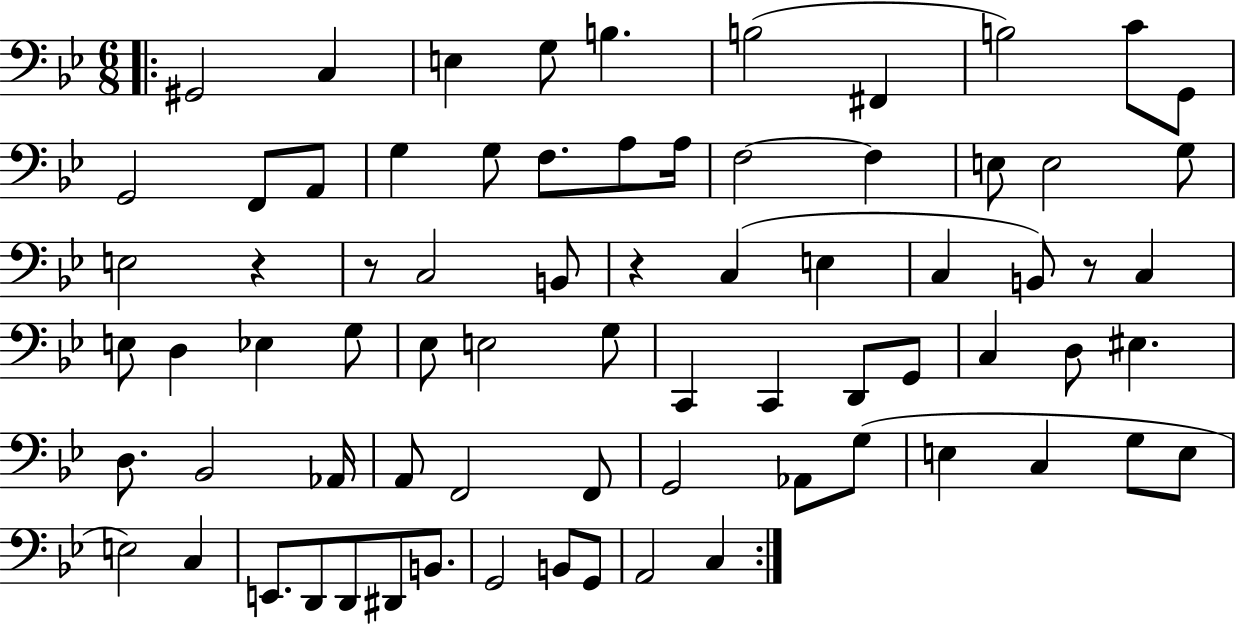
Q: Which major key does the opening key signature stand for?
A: Bb major